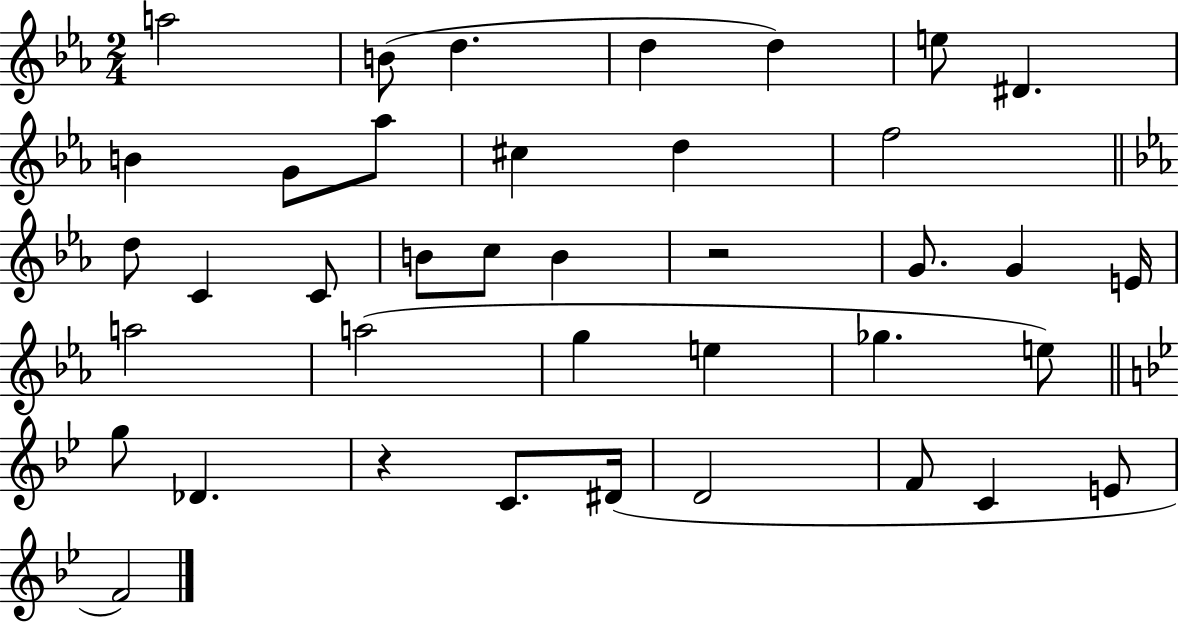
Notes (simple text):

A5/h B4/e D5/q. D5/q D5/q E5/e D#4/q. B4/q G4/e Ab5/e C#5/q D5/q F5/h D5/e C4/q C4/e B4/e C5/e B4/q R/h G4/e. G4/q E4/s A5/h A5/h G5/q E5/q Gb5/q. E5/e G5/e Db4/q. R/q C4/e. D#4/s D4/h F4/e C4/q E4/e F4/h